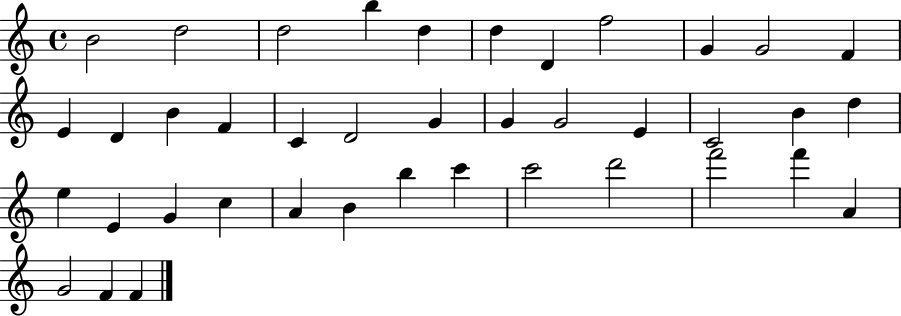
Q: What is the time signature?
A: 4/4